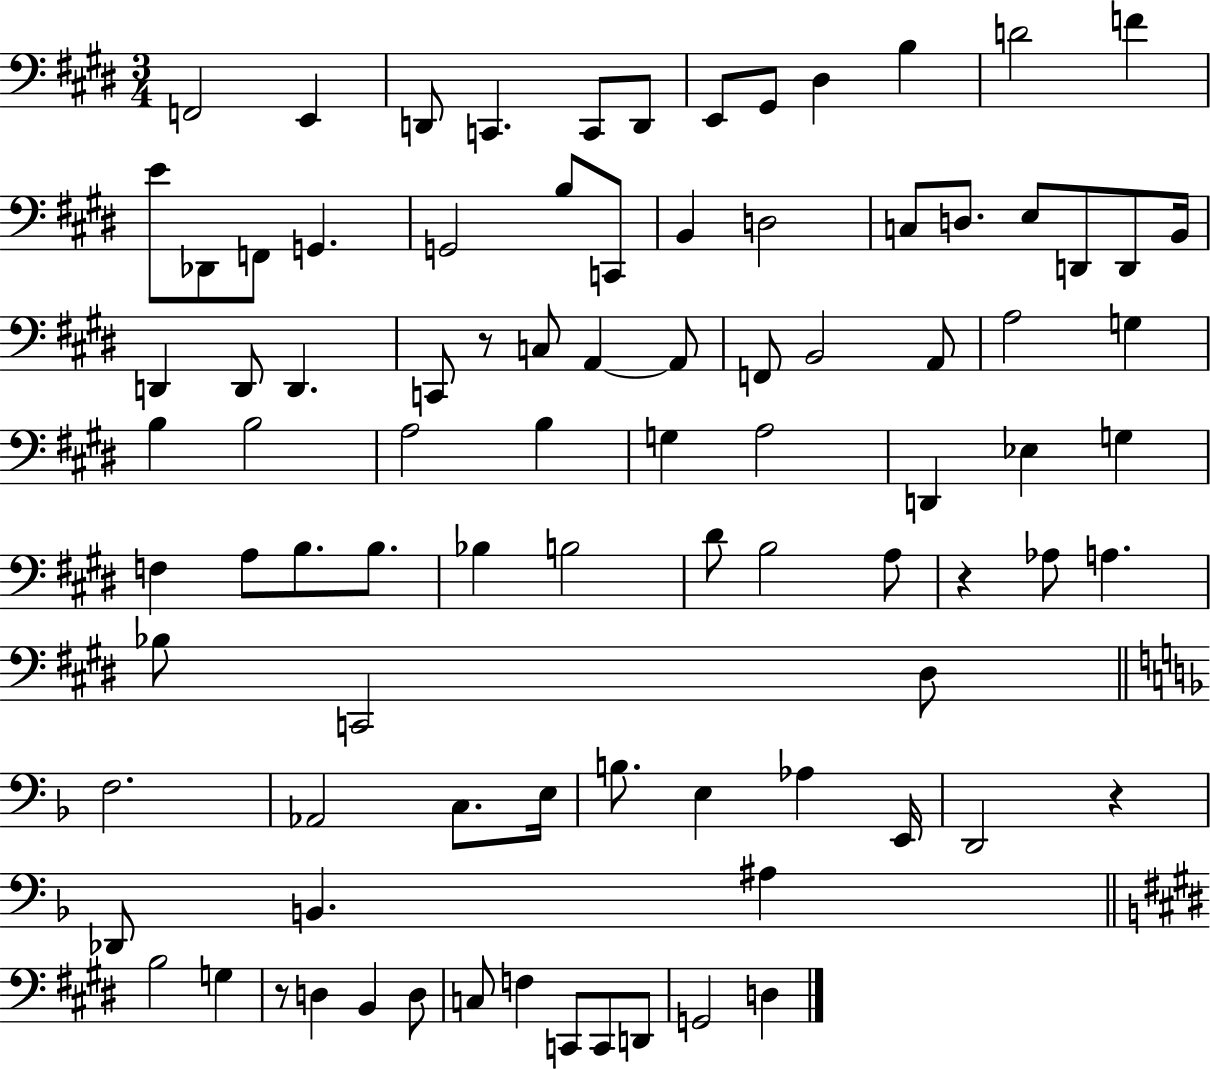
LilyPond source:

{
  \clef bass
  \numericTimeSignature
  \time 3/4
  \key e \major
  f,2 e,4 | d,8 c,4. c,8 d,8 | e,8 gis,8 dis4 b4 | d'2 f'4 | \break e'8 des,8 f,8 g,4. | g,2 b8 c,8 | b,4 d2 | c8 d8. e8 d,8 d,8 b,16 | \break d,4 d,8 d,4. | c,8 r8 c8 a,4~ a,8 | f,8 b,2 a,8 | a2 g4 | \break b4 b2 | a2 b4 | g4 a2 | d,4 ees4 g4 | \break f4 a8 b8. b8. | bes4 b2 | dis'8 b2 a8 | r4 aes8 a4. | \break bes8 c,2 dis8 | \bar "||" \break \key f \major f2. | aes,2 c8. e16 | b8. e4 aes4 e,16 | d,2 r4 | \break des,8 b,4. ais4 | \bar "||" \break \key e \major b2 g4 | r8 d4 b,4 d8 | c8 f4 c,8 c,8 d,8 | g,2 d4 | \break \bar "|."
}